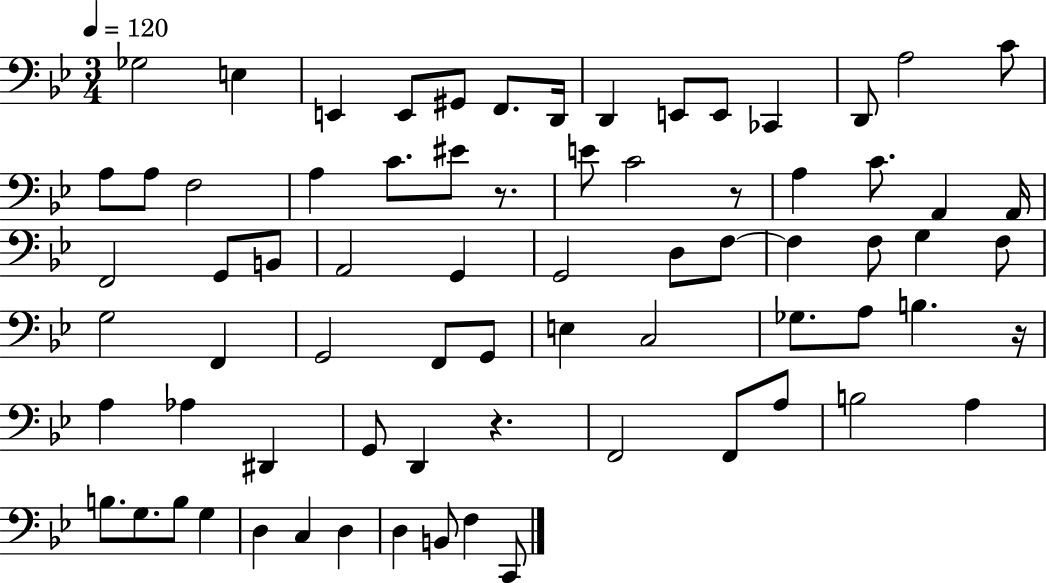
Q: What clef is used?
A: bass